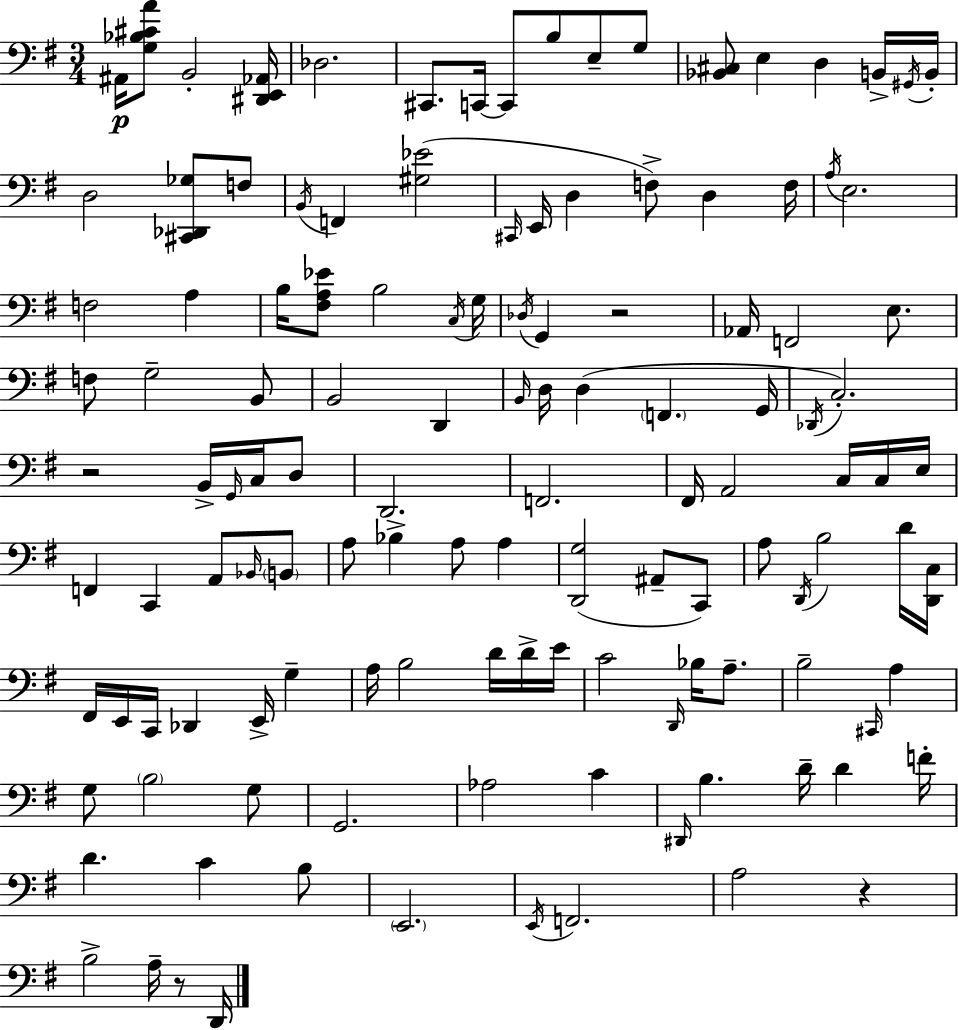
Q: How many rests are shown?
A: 4